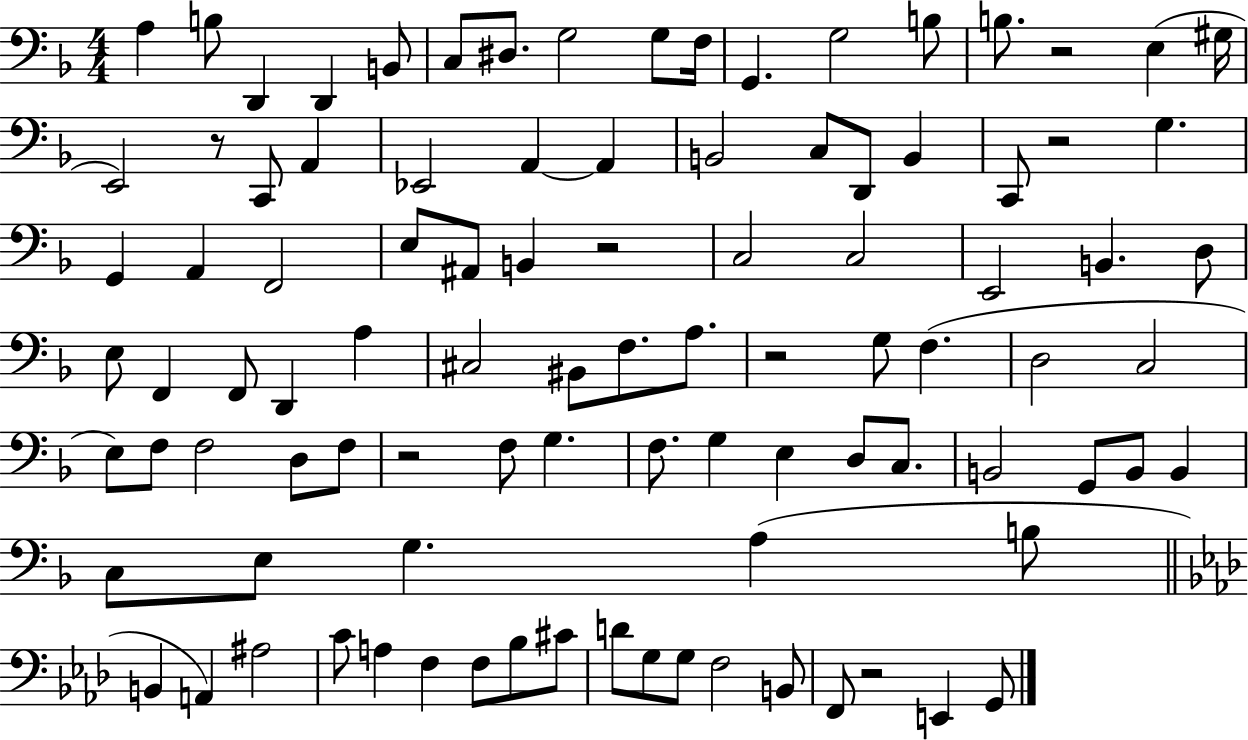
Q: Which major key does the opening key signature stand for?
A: F major